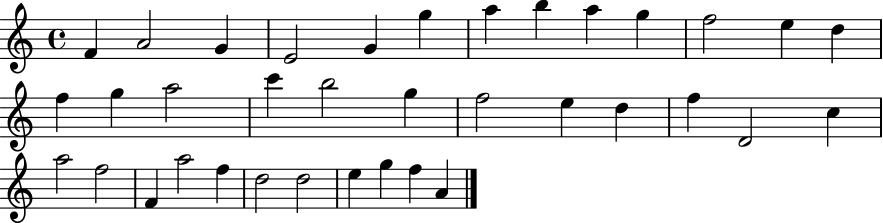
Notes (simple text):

F4/q A4/h G4/q E4/h G4/q G5/q A5/q B5/q A5/q G5/q F5/h E5/q D5/q F5/q G5/q A5/h C6/q B5/h G5/q F5/h E5/q D5/q F5/q D4/h C5/q A5/h F5/h F4/q A5/h F5/q D5/h D5/h E5/q G5/q F5/q A4/q